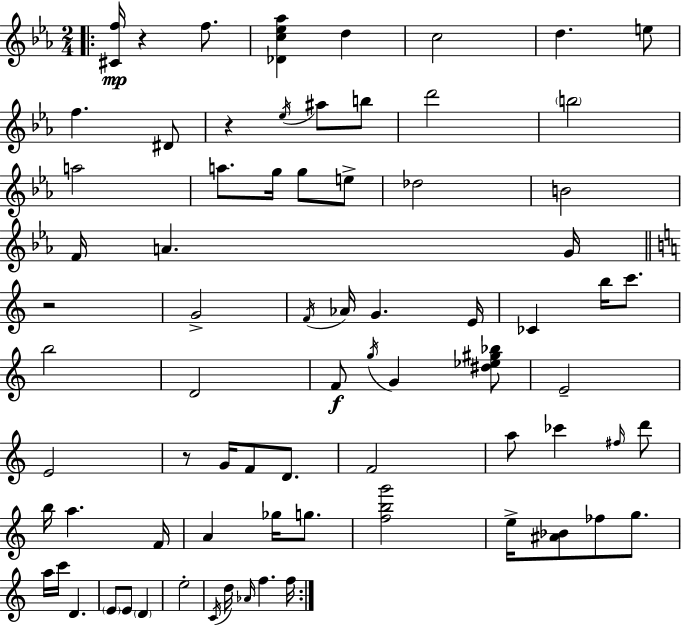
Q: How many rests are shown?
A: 4